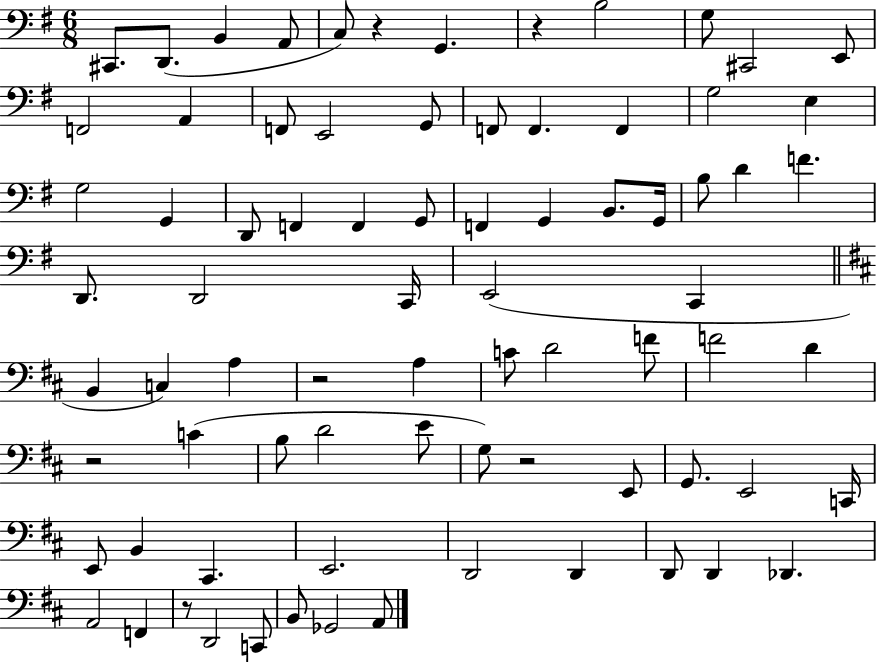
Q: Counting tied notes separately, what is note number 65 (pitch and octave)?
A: Db2